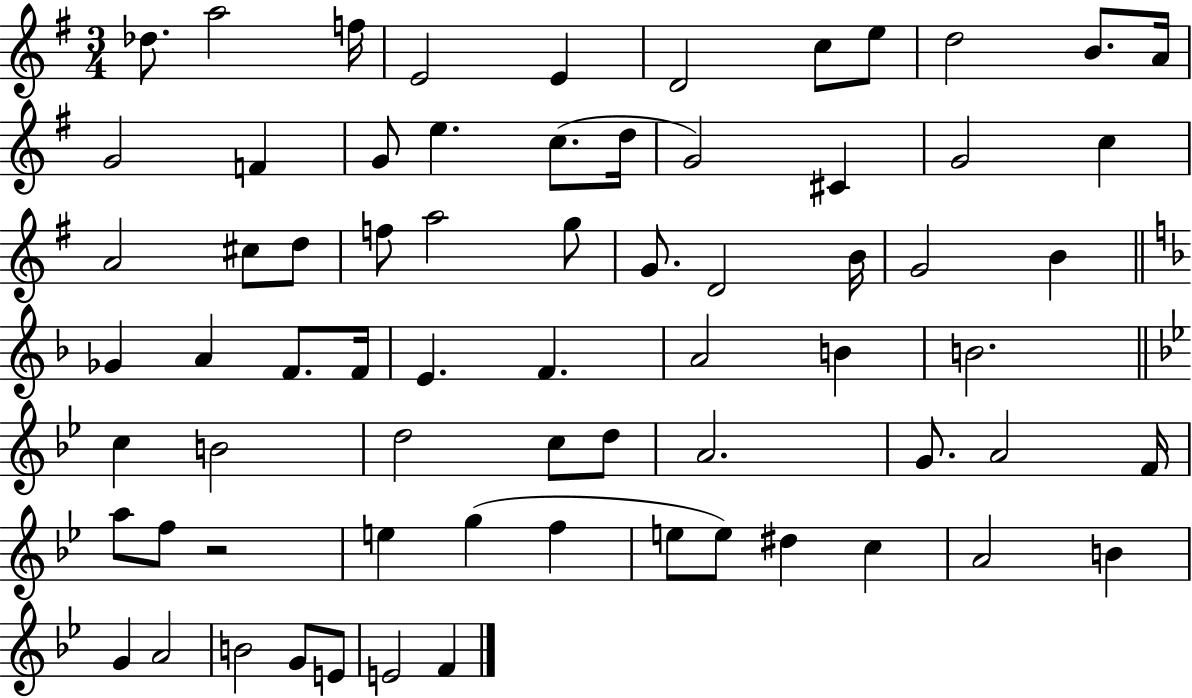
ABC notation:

X:1
T:
M:3/4
L:1/8
K:G
_d3/2 a4 =f/2 | E4 E2 | D4 c e | d4 B3/2 A/2 |
G4 =F2 | G e3 (c3/2 d/2 | G4) ^C2 | G4 c2 |
A4 ^c d | =f a4 g | G3/2 D4 B/2 | G4 B2 ||
K:F
_G2 A2 F3/2 F/2 | E3 F3 | A4 =B2 | =B6 ||
K:Bb
c2 =B4 | d4 c d | A6 | G3/2 A4 F/2 |
a f z4 | =e2 (g2 f2 | =e =e) ^d2 c2 | A4 =B2 |
G2 A4 | =B4 G =E | =E4 F2 |]